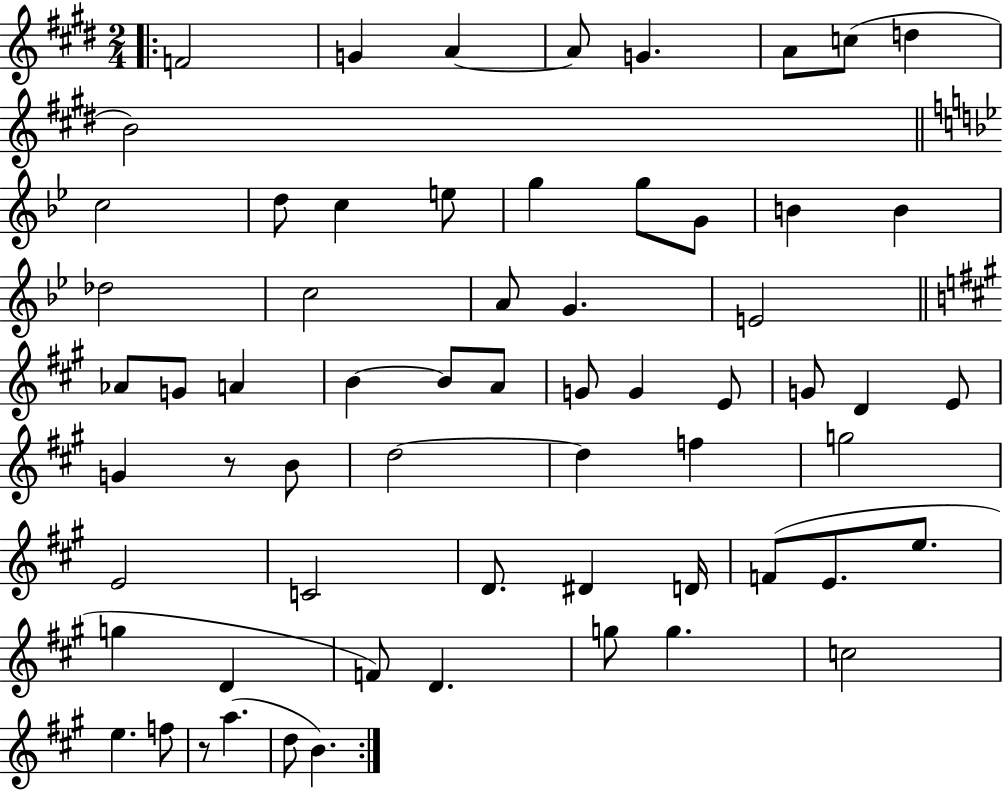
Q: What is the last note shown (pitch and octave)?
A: B4